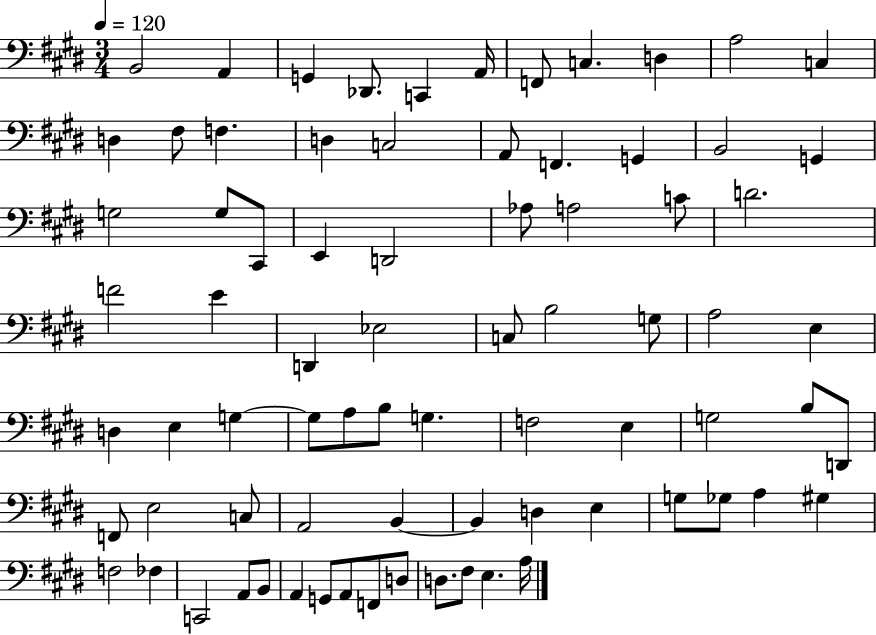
B2/h A2/q G2/q Db2/e. C2/q A2/s F2/e C3/q. D3/q A3/h C3/q D3/q F#3/e F3/q. D3/q C3/h A2/e F2/q. G2/q B2/h G2/q G3/h G3/e C#2/e E2/q D2/h Ab3/e A3/h C4/e D4/h. F4/h E4/q D2/q Eb3/h C3/e B3/h G3/e A3/h E3/q D3/q E3/q G3/q G3/e A3/e B3/e G3/q. F3/h E3/q G3/h B3/e D2/e F2/e E3/h C3/e A2/h B2/q B2/q D3/q E3/q G3/e Gb3/e A3/q G#3/q F3/h Fb3/q C2/h A2/e B2/e A2/q G2/e A2/e F2/e D3/e D3/e. F#3/e E3/q. A3/s